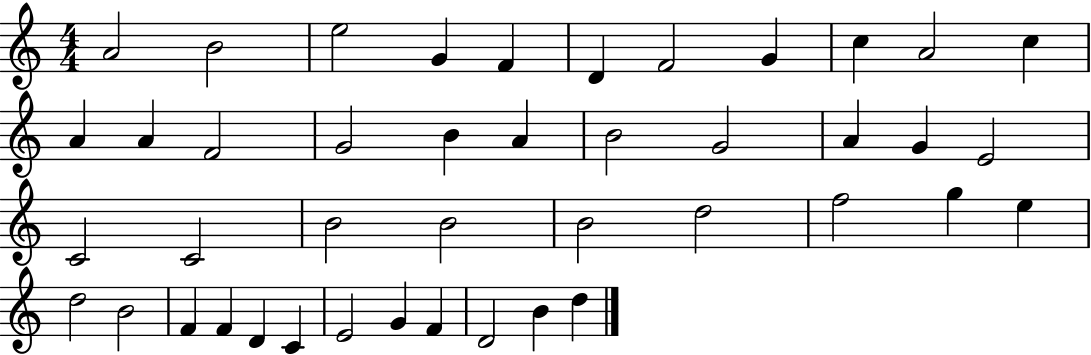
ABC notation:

X:1
T:
M:4/4
L:1/8
K:C
A4 B4 | e4 G2 F2 | D2 F4 G2 | c2 A4 c2 |
A2 A2 F4 | G4 B2 A2 | B4 G4 | A2 G2 E4 |
C4 C4 | B4 B4 | B4 d4 | f4 g2 e2 |
d4 B4 | F2 F2 D2 C2 | E4 G2 F2 | D4 B2 d2 |]